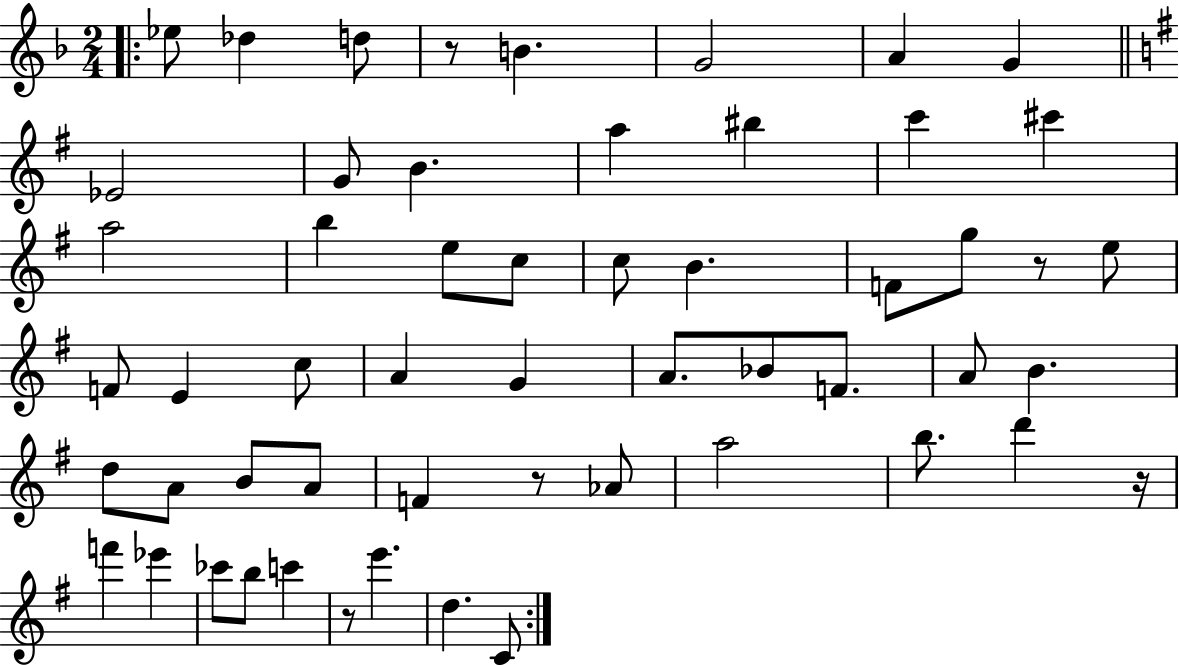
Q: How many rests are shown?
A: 5